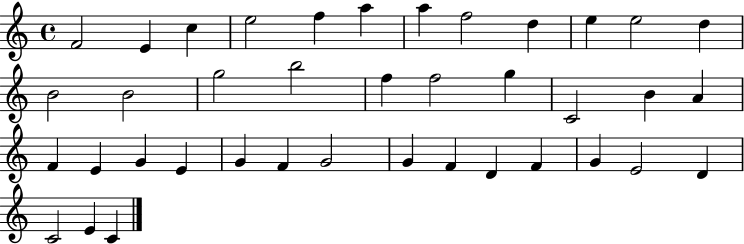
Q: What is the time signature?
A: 4/4